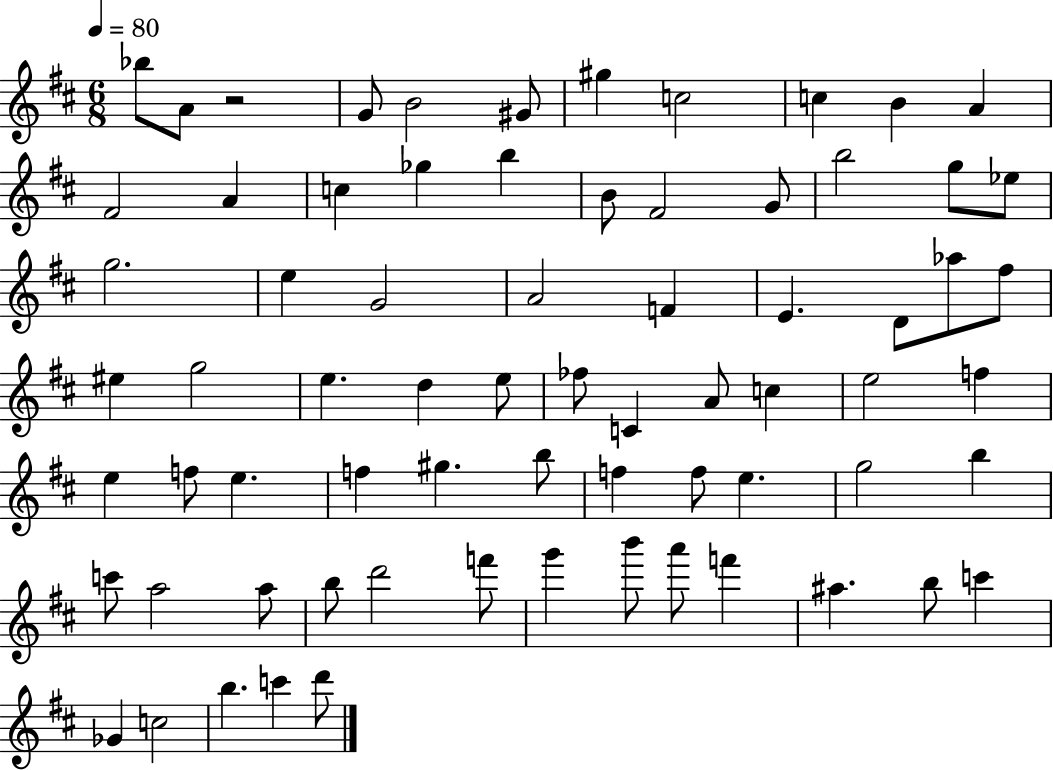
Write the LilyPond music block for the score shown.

{
  \clef treble
  \numericTimeSignature
  \time 6/8
  \key d \major
  \tempo 4 = 80
  bes''8 a'8 r2 | g'8 b'2 gis'8 | gis''4 c''2 | c''4 b'4 a'4 | \break fis'2 a'4 | c''4 ges''4 b''4 | b'8 fis'2 g'8 | b''2 g''8 ees''8 | \break g''2. | e''4 g'2 | a'2 f'4 | e'4. d'8 aes''8 fis''8 | \break eis''4 g''2 | e''4. d''4 e''8 | fes''8 c'4 a'8 c''4 | e''2 f''4 | \break e''4 f''8 e''4. | f''4 gis''4. b''8 | f''4 f''8 e''4. | g''2 b''4 | \break c'''8 a''2 a''8 | b''8 d'''2 f'''8 | g'''4 b'''8 a'''8 f'''4 | ais''4. b''8 c'''4 | \break ges'4 c''2 | b''4. c'''4 d'''8 | \bar "|."
}